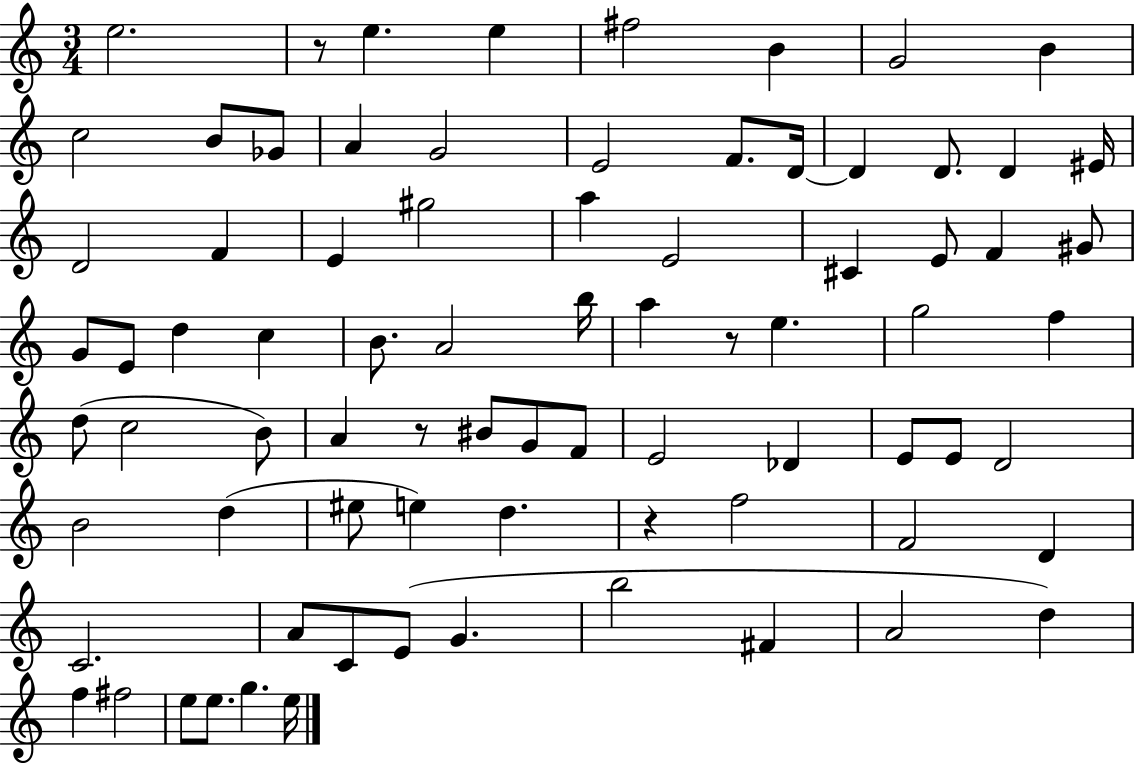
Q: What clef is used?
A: treble